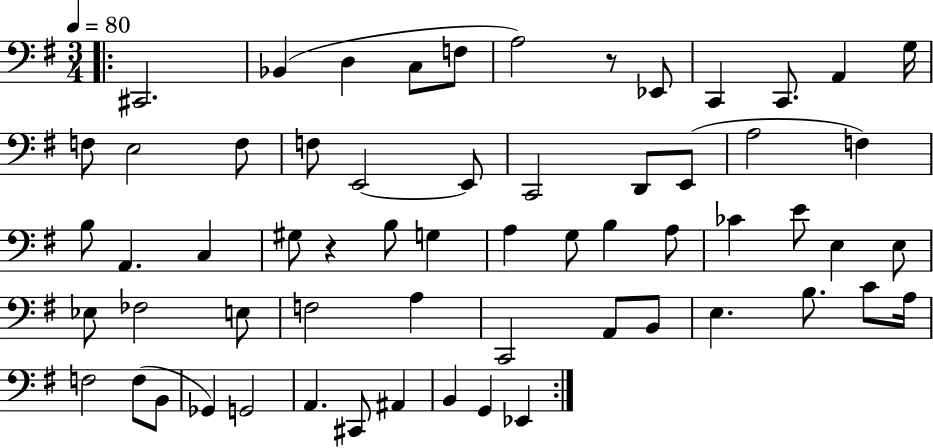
C#2/h. Bb2/q D3/q C3/e F3/e A3/h R/e Eb2/e C2/q C2/e. A2/q G3/s F3/e E3/h F3/e F3/e E2/h E2/e C2/h D2/e E2/e A3/h F3/q B3/e A2/q. C3/q G#3/e R/q B3/e G3/q A3/q G3/e B3/q A3/e Cb4/q E4/e E3/q E3/e Eb3/e Fb3/h E3/e F3/h A3/q C2/h A2/e B2/e E3/q. B3/e. C4/e A3/s F3/h F3/e B2/e Gb2/q G2/h A2/q. C#2/e A#2/q B2/q G2/q Eb2/q